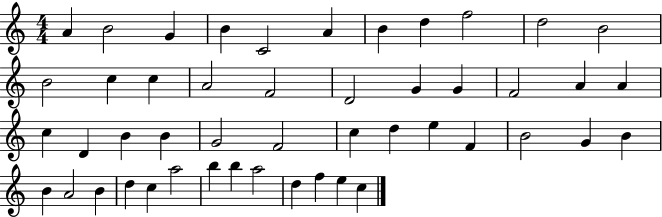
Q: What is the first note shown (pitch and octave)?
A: A4